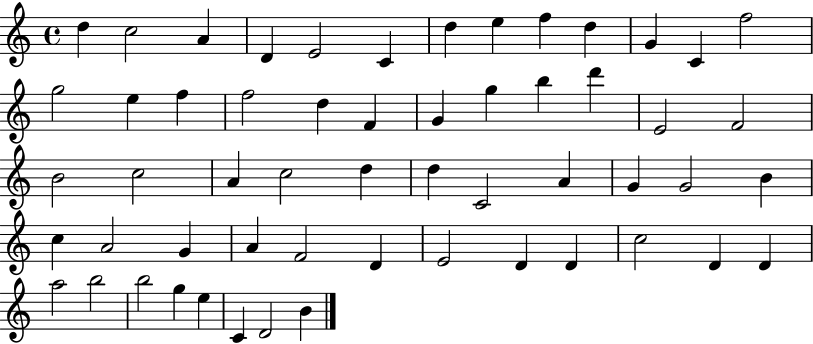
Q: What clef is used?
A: treble